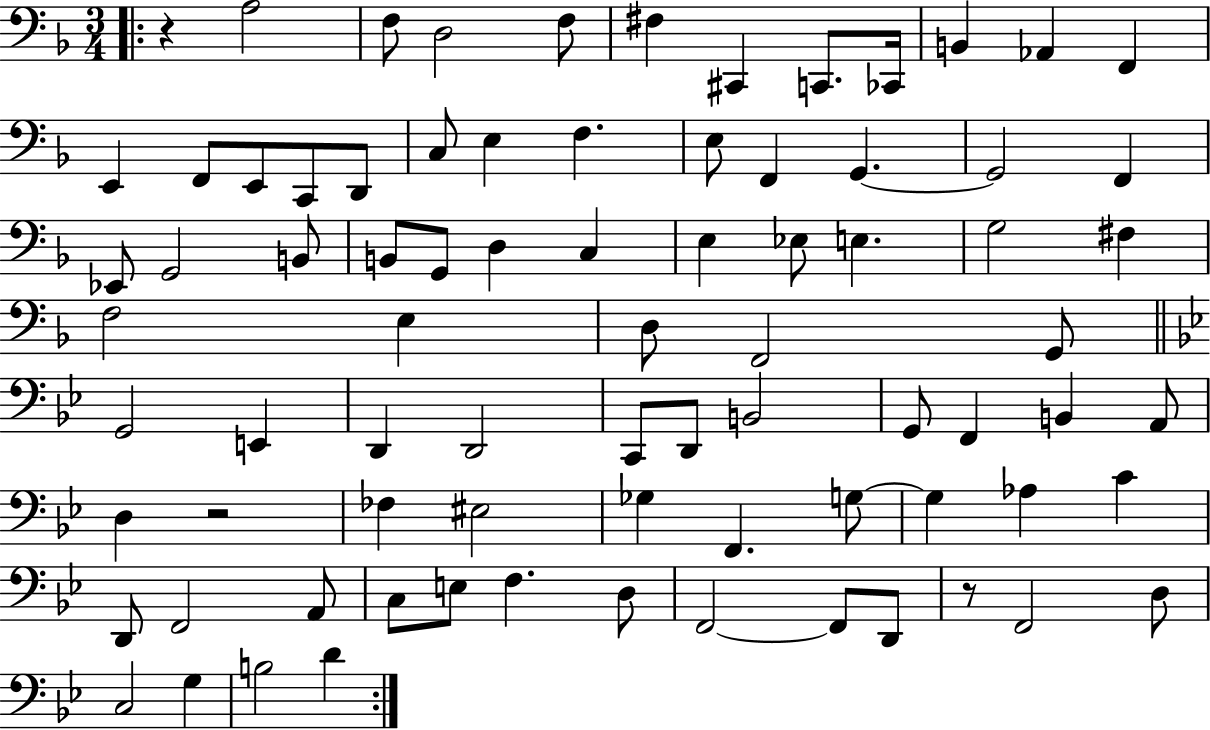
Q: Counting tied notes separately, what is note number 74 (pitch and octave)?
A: C3